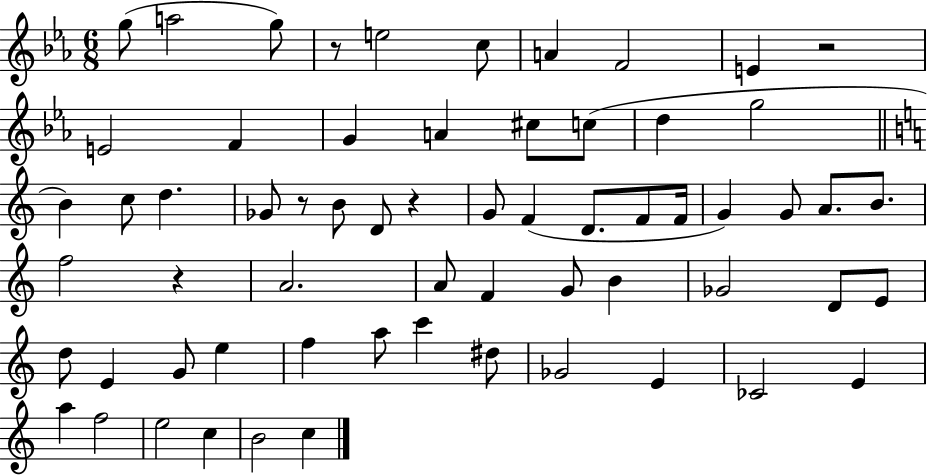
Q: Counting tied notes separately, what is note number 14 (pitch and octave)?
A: C5